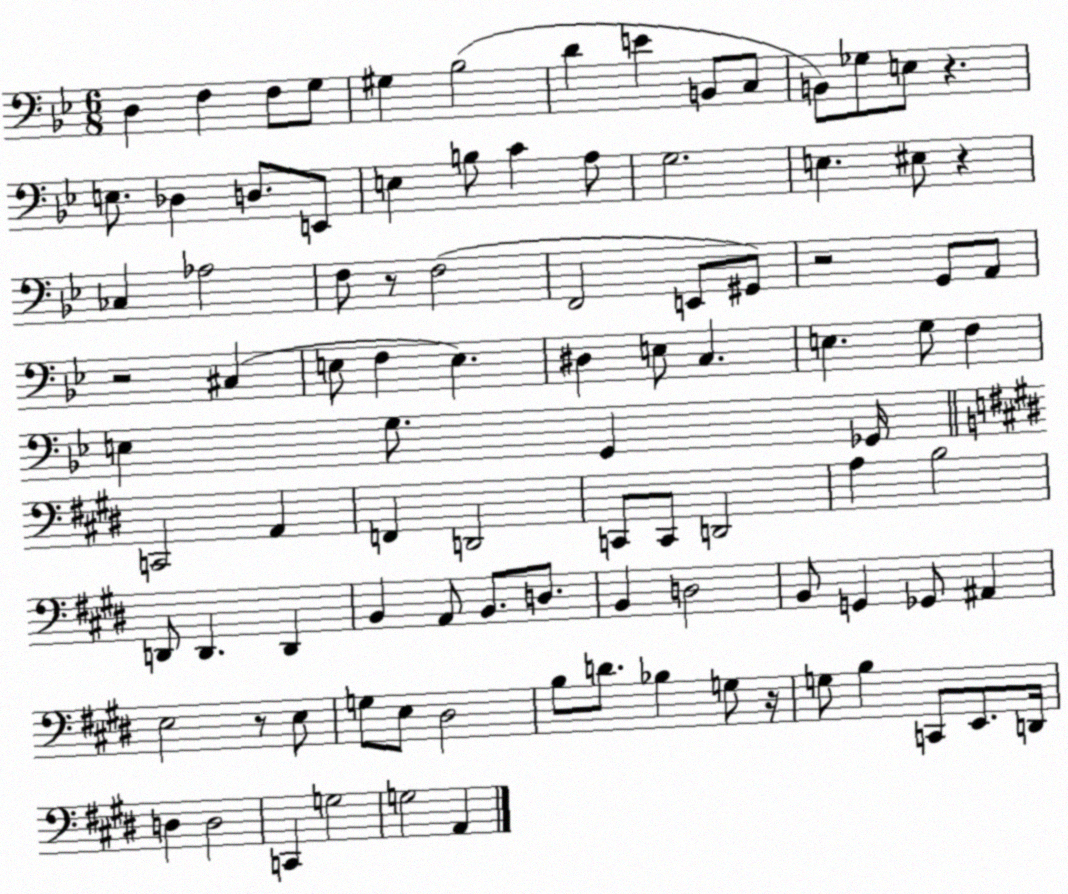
X:1
T:
M:6/8
L:1/8
K:Bb clef=bass
D,2 F,2 F, G, | ^G,2 (B,4 | D2 =E2 =B,, C, | =B,,) _G, =E, z3 |
=E,3/2 _D,2 =D,3/2 =E,, | =E,2 =B, C2 A, | G,6 | =E,3 ^E, z2 |
_C,2 _A,4 | F, z (F,4 | F,,4 =E,, ^G,,) | z4 G,, A,, |
z4 (^C,2 | =E, F,2 =E,3) | ^D,2 =E, C,3 | =E,3 G, F,2 |
=E,2 G,3/2 G,,2 _G,,/2 ||
K:E clef=bass
=C,,4 A,,2 | =F,,2 =D,,4 | =C,, =C,, =D,,4 | A,2 B,4 |
=D,, =D,,3 =D,,2 | B,,2 A,, B,,3/2 =D,3/2 | B,,2 =D,4 | B,, =G,,2 _G,, ^A,,2 |
E,4 z E, | =G, E, D,4 | B, =D3/2 _B,2 =G, z/2 | =G, B,2 =C,, E,,3/2 =D,,/2 |
=D,2 =D,4 | =C,,2 =G,4 | =G,4 A,,2 |]